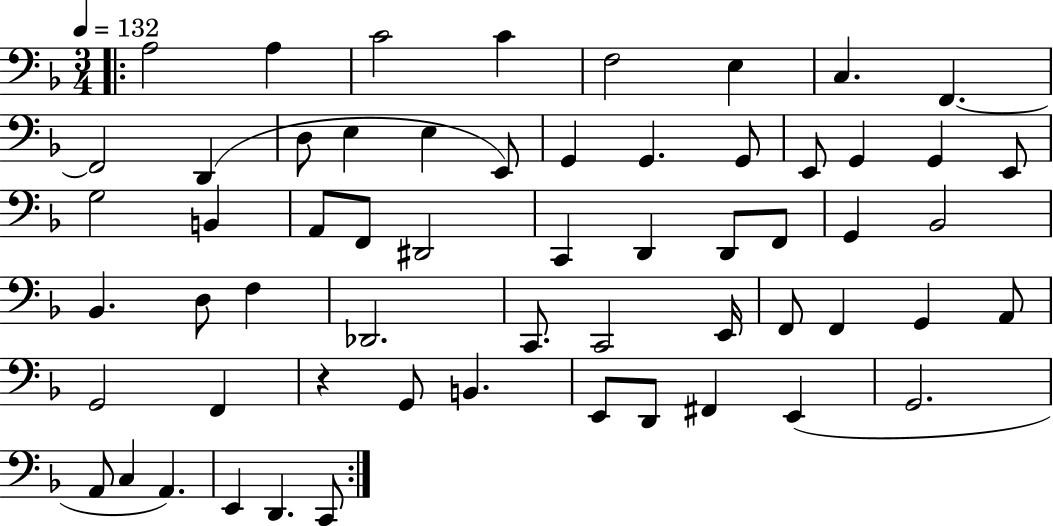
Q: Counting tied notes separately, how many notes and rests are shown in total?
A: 59